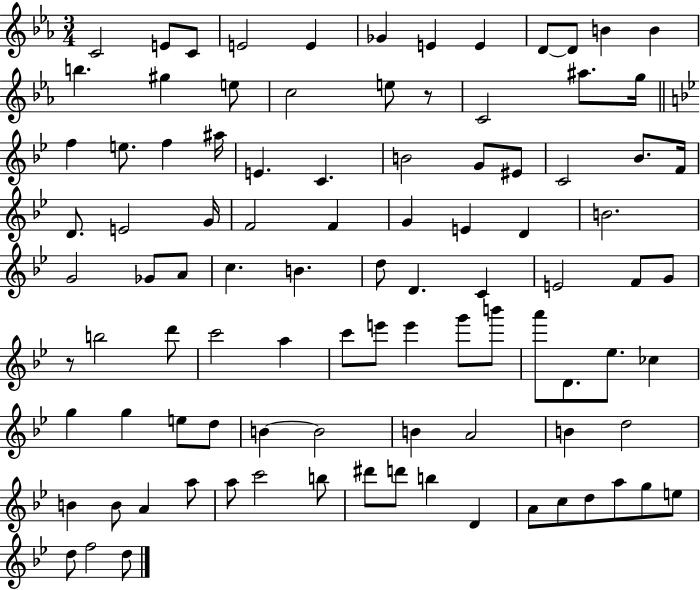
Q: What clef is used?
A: treble